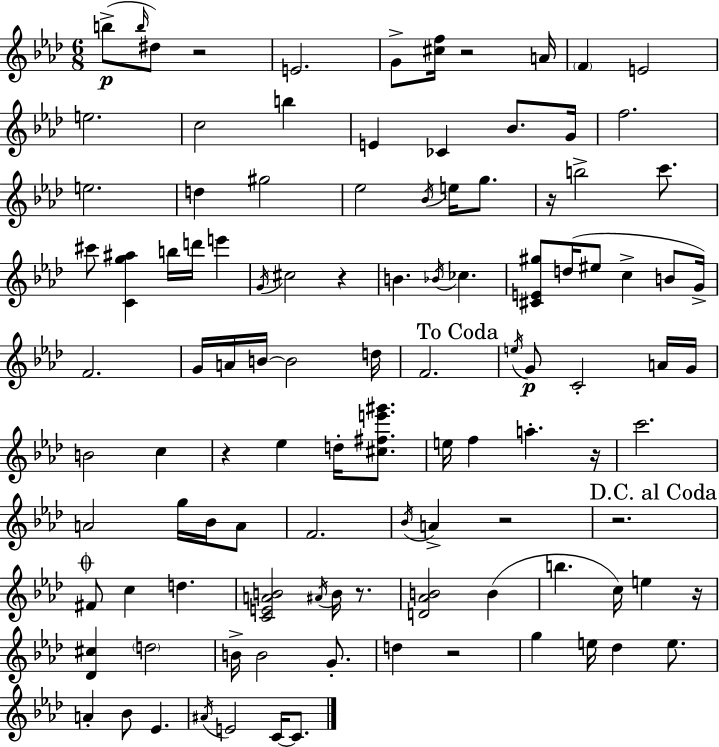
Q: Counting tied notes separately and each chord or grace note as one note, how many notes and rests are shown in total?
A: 109